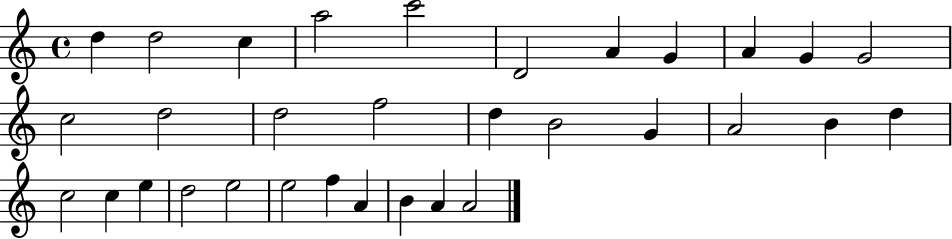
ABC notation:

X:1
T:
M:C
L:1/8
K:C
d2 d4 c2 | a4 c'4 | D4 A2 G2 | A2 G2 G4 |
c4 d4 | d4 f4 | d2 B4 G2 | A4 B2 d2 |
c4 c2 e2 | d4 e4 | e4 f2 A2 | B2 A2 A4 |]